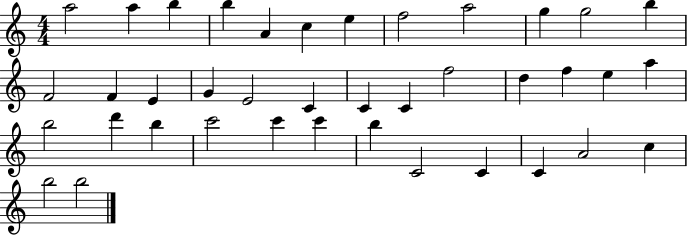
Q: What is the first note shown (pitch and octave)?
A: A5